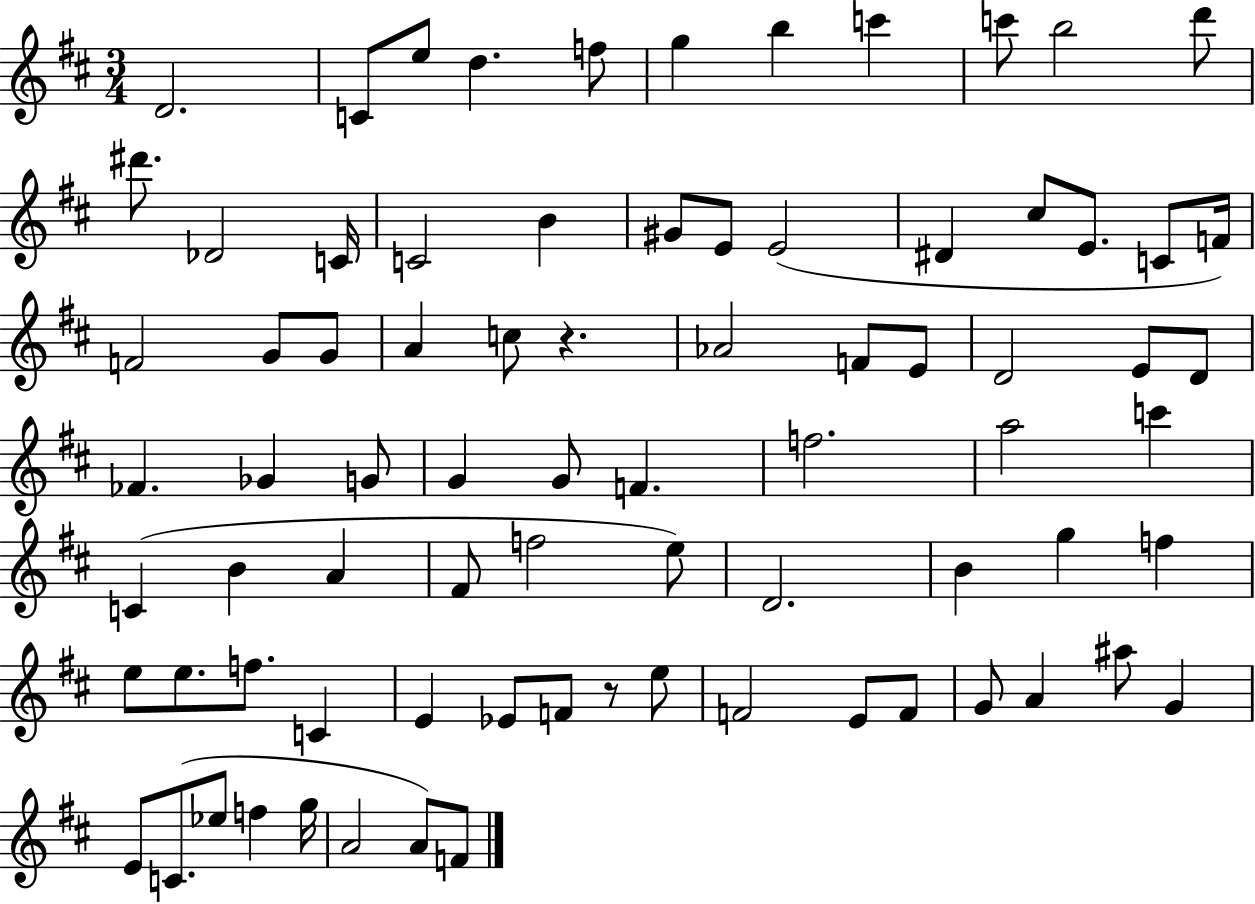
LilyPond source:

{
  \clef treble
  \numericTimeSignature
  \time 3/4
  \key d \major
  d'2. | c'8 e''8 d''4. f''8 | g''4 b''4 c'''4 | c'''8 b''2 d'''8 | \break dis'''8. des'2 c'16 | c'2 b'4 | gis'8 e'8 e'2( | dis'4 cis''8 e'8. c'8 f'16) | \break f'2 g'8 g'8 | a'4 c''8 r4. | aes'2 f'8 e'8 | d'2 e'8 d'8 | \break fes'4. ges'4 g'8 | g'4 g'8 f'4. | f''2. | a''2 c'''4 | \break c'4( b'4 a'4 | fis'8 f''2 e''8) | d'2. | b'4 g''4 f''4 | \break e''8 e''8. f''8. c'4 | e'4 ees'8 f'8 r8 e''8 | f'2 e'8 f'8 | g'8 a'4 ais''8 g'4 | \break e'8 c'8.( ees''8 f''4 g''16 | a'2 a'8) f'8 | \bar "|."
}